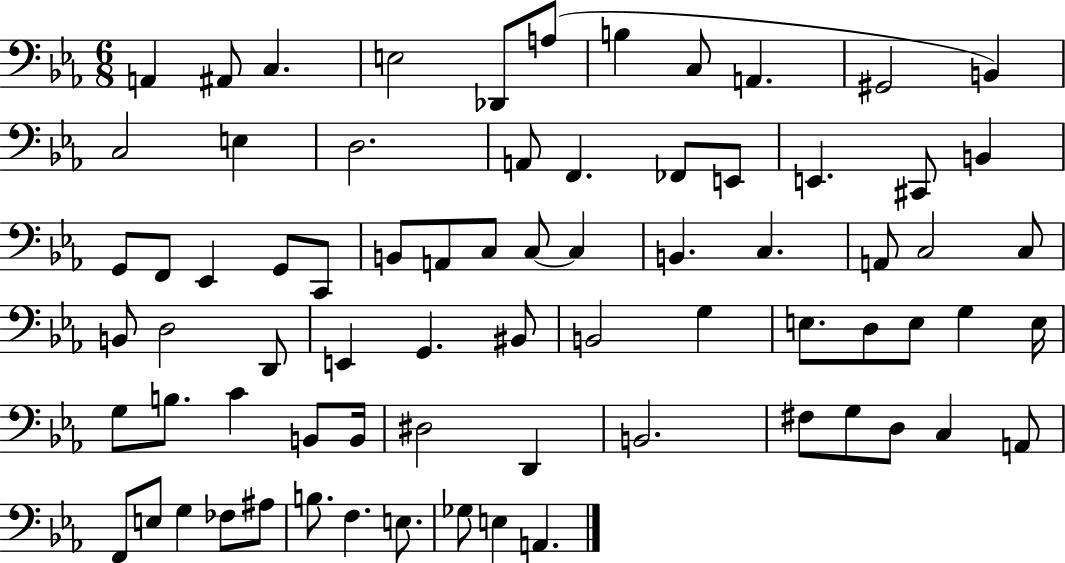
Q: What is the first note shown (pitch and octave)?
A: A2